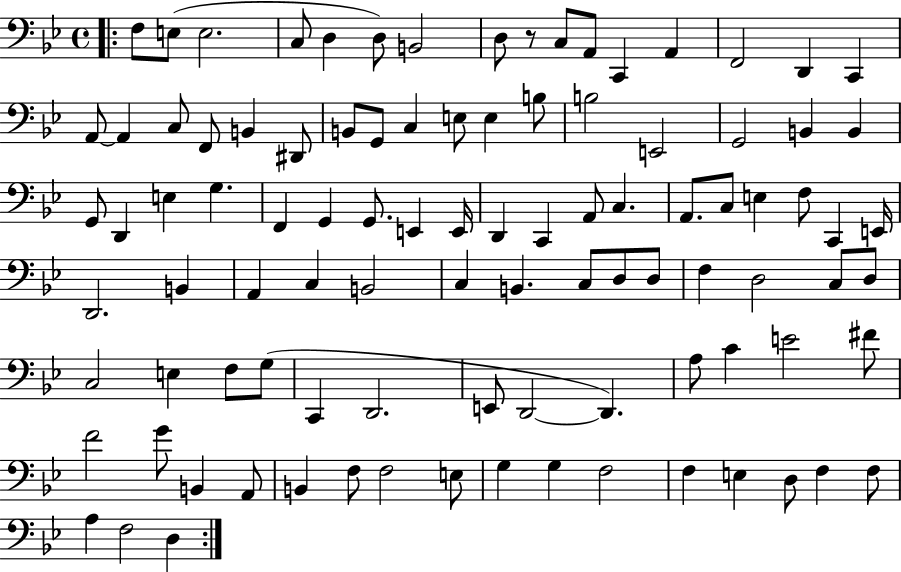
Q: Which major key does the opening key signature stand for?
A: Bb major